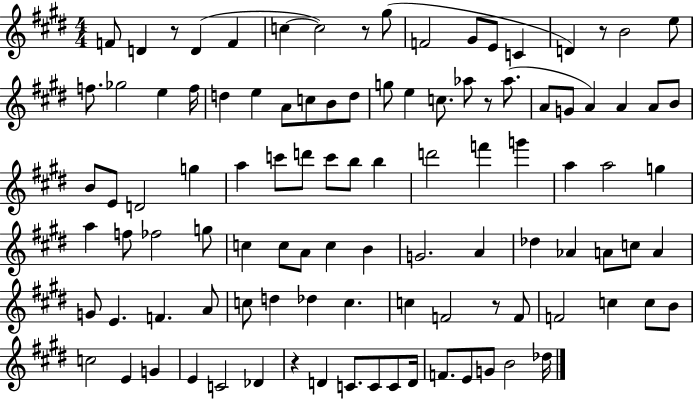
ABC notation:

X:1
T:
M:4/4
L:1/8
K:E
=F =D2 z (=D2 =F2 | =c2- =c4) z (g | =F4 G E =C2 | =D2) z B4 e |
=f3/2 _g4 e2 =f/2 | =d2 e2 A =c B =d | =g e2 =c3/2 _a z (_a3/2 | A =G A2) A2 A B |
B E =D4 =g2 | a2 =c' =d' =c' b b2 | =d'4 =f'2 =g'2 | a2 a4 =g2 |
a2 =f _f4 =g | =c2 =c A =c2 B2 | =G6 A2 | _d2 _A2 =A =c =A2 |
=G E3 =F3 A | =c =d2 _d2 =c3 | =c2 =F4 z =F | =F4 =c2 =c B |
=c4 E2 =G2 | E2 =C4 _D2 | z2 =D2 =C3/2 =C =C =D/2 | =F3/2 E =G B4 _d/2 |]